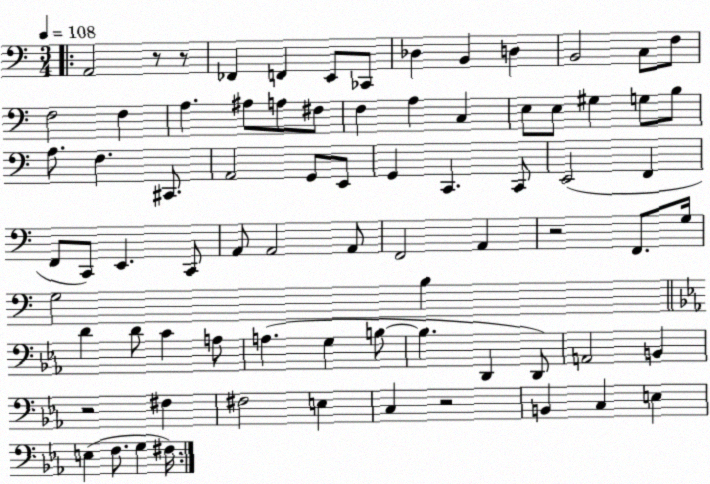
X:1
T:
M:3/4
L:1/8
Q:1/4=108
K:C clef=bass
|: A,,4 z z | _F,,2 =F,,2 E,, _C,, | _D,2 B,,2 =D,2 | B,,4 C, F, |
F,4 F,2 | A,3 ^A, =A, ^F, | F,2 A,2 C,2 | E, E, ^G,2 =G, B, |
A,3/2 F,3 ^C,,3/2 | A,,4 G,, E,, | G,,2 C,,3 C,, | (E,,4 F,,2 |
F,, C,,) E,,3 C,, | A,, A,,4 A,, | F,,4 A,,2 | z4 F,,3/2 G,/2 |
G,4 B,2 ||
K:Eb clef=bass
D2 D C2 =A, | (=A,3 G,2 =B,- | =B,3 D,,2 D,,) | =A,,4 =B,,2 |
z4 ^F,2 | ^F,4 =E,2 | C,2 z4 | =B,,2 C,2 =E,2 |
(=E,2 F,3/2 G,2 ^F,/2) :|